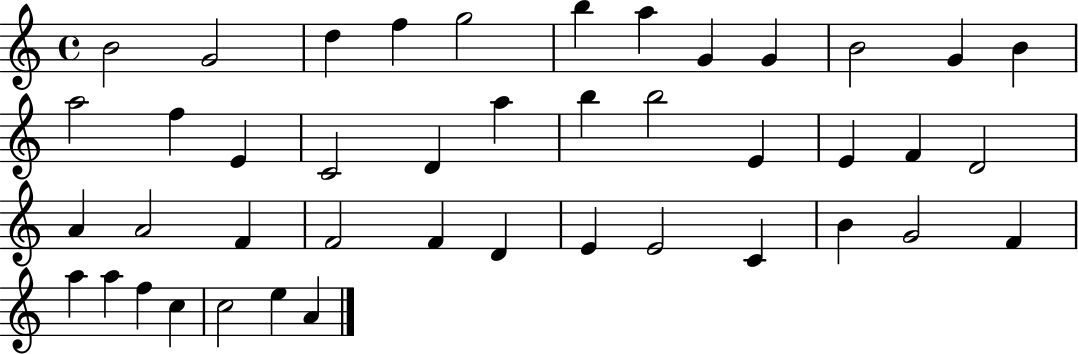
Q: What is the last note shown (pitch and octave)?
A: A4